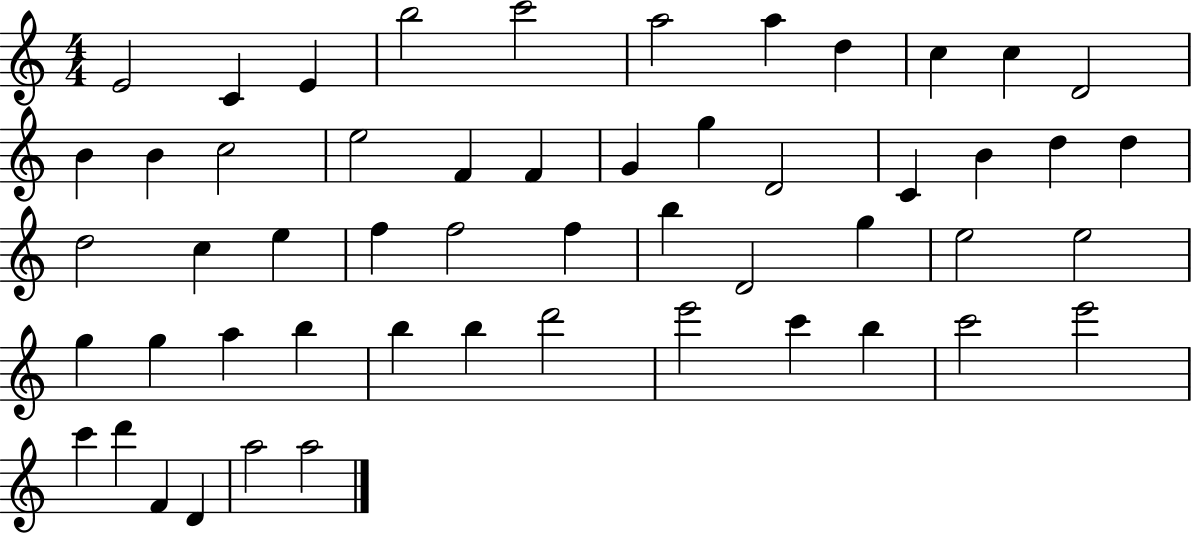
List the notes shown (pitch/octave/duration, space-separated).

E4/h C4/q E4/q B5/h C6/h A5/h A5/q D5/q C5/q C5/q D4/h B4/q B4/q C5/h E5/h F4/q F4/q G4/q G5/q D4/h C4/q B4/q D5/q D5/q D5/h C5/q E5/q F5/q F5/h F5/q B5/q D4/h G5/q E5/h E5/h G5/q G5/q A5/q B5/q B5/q B5/q D6/h E6/h C6/q B5/q C6/h E6/h C6/q D6/q F4/q D4/q A5/h A5/h